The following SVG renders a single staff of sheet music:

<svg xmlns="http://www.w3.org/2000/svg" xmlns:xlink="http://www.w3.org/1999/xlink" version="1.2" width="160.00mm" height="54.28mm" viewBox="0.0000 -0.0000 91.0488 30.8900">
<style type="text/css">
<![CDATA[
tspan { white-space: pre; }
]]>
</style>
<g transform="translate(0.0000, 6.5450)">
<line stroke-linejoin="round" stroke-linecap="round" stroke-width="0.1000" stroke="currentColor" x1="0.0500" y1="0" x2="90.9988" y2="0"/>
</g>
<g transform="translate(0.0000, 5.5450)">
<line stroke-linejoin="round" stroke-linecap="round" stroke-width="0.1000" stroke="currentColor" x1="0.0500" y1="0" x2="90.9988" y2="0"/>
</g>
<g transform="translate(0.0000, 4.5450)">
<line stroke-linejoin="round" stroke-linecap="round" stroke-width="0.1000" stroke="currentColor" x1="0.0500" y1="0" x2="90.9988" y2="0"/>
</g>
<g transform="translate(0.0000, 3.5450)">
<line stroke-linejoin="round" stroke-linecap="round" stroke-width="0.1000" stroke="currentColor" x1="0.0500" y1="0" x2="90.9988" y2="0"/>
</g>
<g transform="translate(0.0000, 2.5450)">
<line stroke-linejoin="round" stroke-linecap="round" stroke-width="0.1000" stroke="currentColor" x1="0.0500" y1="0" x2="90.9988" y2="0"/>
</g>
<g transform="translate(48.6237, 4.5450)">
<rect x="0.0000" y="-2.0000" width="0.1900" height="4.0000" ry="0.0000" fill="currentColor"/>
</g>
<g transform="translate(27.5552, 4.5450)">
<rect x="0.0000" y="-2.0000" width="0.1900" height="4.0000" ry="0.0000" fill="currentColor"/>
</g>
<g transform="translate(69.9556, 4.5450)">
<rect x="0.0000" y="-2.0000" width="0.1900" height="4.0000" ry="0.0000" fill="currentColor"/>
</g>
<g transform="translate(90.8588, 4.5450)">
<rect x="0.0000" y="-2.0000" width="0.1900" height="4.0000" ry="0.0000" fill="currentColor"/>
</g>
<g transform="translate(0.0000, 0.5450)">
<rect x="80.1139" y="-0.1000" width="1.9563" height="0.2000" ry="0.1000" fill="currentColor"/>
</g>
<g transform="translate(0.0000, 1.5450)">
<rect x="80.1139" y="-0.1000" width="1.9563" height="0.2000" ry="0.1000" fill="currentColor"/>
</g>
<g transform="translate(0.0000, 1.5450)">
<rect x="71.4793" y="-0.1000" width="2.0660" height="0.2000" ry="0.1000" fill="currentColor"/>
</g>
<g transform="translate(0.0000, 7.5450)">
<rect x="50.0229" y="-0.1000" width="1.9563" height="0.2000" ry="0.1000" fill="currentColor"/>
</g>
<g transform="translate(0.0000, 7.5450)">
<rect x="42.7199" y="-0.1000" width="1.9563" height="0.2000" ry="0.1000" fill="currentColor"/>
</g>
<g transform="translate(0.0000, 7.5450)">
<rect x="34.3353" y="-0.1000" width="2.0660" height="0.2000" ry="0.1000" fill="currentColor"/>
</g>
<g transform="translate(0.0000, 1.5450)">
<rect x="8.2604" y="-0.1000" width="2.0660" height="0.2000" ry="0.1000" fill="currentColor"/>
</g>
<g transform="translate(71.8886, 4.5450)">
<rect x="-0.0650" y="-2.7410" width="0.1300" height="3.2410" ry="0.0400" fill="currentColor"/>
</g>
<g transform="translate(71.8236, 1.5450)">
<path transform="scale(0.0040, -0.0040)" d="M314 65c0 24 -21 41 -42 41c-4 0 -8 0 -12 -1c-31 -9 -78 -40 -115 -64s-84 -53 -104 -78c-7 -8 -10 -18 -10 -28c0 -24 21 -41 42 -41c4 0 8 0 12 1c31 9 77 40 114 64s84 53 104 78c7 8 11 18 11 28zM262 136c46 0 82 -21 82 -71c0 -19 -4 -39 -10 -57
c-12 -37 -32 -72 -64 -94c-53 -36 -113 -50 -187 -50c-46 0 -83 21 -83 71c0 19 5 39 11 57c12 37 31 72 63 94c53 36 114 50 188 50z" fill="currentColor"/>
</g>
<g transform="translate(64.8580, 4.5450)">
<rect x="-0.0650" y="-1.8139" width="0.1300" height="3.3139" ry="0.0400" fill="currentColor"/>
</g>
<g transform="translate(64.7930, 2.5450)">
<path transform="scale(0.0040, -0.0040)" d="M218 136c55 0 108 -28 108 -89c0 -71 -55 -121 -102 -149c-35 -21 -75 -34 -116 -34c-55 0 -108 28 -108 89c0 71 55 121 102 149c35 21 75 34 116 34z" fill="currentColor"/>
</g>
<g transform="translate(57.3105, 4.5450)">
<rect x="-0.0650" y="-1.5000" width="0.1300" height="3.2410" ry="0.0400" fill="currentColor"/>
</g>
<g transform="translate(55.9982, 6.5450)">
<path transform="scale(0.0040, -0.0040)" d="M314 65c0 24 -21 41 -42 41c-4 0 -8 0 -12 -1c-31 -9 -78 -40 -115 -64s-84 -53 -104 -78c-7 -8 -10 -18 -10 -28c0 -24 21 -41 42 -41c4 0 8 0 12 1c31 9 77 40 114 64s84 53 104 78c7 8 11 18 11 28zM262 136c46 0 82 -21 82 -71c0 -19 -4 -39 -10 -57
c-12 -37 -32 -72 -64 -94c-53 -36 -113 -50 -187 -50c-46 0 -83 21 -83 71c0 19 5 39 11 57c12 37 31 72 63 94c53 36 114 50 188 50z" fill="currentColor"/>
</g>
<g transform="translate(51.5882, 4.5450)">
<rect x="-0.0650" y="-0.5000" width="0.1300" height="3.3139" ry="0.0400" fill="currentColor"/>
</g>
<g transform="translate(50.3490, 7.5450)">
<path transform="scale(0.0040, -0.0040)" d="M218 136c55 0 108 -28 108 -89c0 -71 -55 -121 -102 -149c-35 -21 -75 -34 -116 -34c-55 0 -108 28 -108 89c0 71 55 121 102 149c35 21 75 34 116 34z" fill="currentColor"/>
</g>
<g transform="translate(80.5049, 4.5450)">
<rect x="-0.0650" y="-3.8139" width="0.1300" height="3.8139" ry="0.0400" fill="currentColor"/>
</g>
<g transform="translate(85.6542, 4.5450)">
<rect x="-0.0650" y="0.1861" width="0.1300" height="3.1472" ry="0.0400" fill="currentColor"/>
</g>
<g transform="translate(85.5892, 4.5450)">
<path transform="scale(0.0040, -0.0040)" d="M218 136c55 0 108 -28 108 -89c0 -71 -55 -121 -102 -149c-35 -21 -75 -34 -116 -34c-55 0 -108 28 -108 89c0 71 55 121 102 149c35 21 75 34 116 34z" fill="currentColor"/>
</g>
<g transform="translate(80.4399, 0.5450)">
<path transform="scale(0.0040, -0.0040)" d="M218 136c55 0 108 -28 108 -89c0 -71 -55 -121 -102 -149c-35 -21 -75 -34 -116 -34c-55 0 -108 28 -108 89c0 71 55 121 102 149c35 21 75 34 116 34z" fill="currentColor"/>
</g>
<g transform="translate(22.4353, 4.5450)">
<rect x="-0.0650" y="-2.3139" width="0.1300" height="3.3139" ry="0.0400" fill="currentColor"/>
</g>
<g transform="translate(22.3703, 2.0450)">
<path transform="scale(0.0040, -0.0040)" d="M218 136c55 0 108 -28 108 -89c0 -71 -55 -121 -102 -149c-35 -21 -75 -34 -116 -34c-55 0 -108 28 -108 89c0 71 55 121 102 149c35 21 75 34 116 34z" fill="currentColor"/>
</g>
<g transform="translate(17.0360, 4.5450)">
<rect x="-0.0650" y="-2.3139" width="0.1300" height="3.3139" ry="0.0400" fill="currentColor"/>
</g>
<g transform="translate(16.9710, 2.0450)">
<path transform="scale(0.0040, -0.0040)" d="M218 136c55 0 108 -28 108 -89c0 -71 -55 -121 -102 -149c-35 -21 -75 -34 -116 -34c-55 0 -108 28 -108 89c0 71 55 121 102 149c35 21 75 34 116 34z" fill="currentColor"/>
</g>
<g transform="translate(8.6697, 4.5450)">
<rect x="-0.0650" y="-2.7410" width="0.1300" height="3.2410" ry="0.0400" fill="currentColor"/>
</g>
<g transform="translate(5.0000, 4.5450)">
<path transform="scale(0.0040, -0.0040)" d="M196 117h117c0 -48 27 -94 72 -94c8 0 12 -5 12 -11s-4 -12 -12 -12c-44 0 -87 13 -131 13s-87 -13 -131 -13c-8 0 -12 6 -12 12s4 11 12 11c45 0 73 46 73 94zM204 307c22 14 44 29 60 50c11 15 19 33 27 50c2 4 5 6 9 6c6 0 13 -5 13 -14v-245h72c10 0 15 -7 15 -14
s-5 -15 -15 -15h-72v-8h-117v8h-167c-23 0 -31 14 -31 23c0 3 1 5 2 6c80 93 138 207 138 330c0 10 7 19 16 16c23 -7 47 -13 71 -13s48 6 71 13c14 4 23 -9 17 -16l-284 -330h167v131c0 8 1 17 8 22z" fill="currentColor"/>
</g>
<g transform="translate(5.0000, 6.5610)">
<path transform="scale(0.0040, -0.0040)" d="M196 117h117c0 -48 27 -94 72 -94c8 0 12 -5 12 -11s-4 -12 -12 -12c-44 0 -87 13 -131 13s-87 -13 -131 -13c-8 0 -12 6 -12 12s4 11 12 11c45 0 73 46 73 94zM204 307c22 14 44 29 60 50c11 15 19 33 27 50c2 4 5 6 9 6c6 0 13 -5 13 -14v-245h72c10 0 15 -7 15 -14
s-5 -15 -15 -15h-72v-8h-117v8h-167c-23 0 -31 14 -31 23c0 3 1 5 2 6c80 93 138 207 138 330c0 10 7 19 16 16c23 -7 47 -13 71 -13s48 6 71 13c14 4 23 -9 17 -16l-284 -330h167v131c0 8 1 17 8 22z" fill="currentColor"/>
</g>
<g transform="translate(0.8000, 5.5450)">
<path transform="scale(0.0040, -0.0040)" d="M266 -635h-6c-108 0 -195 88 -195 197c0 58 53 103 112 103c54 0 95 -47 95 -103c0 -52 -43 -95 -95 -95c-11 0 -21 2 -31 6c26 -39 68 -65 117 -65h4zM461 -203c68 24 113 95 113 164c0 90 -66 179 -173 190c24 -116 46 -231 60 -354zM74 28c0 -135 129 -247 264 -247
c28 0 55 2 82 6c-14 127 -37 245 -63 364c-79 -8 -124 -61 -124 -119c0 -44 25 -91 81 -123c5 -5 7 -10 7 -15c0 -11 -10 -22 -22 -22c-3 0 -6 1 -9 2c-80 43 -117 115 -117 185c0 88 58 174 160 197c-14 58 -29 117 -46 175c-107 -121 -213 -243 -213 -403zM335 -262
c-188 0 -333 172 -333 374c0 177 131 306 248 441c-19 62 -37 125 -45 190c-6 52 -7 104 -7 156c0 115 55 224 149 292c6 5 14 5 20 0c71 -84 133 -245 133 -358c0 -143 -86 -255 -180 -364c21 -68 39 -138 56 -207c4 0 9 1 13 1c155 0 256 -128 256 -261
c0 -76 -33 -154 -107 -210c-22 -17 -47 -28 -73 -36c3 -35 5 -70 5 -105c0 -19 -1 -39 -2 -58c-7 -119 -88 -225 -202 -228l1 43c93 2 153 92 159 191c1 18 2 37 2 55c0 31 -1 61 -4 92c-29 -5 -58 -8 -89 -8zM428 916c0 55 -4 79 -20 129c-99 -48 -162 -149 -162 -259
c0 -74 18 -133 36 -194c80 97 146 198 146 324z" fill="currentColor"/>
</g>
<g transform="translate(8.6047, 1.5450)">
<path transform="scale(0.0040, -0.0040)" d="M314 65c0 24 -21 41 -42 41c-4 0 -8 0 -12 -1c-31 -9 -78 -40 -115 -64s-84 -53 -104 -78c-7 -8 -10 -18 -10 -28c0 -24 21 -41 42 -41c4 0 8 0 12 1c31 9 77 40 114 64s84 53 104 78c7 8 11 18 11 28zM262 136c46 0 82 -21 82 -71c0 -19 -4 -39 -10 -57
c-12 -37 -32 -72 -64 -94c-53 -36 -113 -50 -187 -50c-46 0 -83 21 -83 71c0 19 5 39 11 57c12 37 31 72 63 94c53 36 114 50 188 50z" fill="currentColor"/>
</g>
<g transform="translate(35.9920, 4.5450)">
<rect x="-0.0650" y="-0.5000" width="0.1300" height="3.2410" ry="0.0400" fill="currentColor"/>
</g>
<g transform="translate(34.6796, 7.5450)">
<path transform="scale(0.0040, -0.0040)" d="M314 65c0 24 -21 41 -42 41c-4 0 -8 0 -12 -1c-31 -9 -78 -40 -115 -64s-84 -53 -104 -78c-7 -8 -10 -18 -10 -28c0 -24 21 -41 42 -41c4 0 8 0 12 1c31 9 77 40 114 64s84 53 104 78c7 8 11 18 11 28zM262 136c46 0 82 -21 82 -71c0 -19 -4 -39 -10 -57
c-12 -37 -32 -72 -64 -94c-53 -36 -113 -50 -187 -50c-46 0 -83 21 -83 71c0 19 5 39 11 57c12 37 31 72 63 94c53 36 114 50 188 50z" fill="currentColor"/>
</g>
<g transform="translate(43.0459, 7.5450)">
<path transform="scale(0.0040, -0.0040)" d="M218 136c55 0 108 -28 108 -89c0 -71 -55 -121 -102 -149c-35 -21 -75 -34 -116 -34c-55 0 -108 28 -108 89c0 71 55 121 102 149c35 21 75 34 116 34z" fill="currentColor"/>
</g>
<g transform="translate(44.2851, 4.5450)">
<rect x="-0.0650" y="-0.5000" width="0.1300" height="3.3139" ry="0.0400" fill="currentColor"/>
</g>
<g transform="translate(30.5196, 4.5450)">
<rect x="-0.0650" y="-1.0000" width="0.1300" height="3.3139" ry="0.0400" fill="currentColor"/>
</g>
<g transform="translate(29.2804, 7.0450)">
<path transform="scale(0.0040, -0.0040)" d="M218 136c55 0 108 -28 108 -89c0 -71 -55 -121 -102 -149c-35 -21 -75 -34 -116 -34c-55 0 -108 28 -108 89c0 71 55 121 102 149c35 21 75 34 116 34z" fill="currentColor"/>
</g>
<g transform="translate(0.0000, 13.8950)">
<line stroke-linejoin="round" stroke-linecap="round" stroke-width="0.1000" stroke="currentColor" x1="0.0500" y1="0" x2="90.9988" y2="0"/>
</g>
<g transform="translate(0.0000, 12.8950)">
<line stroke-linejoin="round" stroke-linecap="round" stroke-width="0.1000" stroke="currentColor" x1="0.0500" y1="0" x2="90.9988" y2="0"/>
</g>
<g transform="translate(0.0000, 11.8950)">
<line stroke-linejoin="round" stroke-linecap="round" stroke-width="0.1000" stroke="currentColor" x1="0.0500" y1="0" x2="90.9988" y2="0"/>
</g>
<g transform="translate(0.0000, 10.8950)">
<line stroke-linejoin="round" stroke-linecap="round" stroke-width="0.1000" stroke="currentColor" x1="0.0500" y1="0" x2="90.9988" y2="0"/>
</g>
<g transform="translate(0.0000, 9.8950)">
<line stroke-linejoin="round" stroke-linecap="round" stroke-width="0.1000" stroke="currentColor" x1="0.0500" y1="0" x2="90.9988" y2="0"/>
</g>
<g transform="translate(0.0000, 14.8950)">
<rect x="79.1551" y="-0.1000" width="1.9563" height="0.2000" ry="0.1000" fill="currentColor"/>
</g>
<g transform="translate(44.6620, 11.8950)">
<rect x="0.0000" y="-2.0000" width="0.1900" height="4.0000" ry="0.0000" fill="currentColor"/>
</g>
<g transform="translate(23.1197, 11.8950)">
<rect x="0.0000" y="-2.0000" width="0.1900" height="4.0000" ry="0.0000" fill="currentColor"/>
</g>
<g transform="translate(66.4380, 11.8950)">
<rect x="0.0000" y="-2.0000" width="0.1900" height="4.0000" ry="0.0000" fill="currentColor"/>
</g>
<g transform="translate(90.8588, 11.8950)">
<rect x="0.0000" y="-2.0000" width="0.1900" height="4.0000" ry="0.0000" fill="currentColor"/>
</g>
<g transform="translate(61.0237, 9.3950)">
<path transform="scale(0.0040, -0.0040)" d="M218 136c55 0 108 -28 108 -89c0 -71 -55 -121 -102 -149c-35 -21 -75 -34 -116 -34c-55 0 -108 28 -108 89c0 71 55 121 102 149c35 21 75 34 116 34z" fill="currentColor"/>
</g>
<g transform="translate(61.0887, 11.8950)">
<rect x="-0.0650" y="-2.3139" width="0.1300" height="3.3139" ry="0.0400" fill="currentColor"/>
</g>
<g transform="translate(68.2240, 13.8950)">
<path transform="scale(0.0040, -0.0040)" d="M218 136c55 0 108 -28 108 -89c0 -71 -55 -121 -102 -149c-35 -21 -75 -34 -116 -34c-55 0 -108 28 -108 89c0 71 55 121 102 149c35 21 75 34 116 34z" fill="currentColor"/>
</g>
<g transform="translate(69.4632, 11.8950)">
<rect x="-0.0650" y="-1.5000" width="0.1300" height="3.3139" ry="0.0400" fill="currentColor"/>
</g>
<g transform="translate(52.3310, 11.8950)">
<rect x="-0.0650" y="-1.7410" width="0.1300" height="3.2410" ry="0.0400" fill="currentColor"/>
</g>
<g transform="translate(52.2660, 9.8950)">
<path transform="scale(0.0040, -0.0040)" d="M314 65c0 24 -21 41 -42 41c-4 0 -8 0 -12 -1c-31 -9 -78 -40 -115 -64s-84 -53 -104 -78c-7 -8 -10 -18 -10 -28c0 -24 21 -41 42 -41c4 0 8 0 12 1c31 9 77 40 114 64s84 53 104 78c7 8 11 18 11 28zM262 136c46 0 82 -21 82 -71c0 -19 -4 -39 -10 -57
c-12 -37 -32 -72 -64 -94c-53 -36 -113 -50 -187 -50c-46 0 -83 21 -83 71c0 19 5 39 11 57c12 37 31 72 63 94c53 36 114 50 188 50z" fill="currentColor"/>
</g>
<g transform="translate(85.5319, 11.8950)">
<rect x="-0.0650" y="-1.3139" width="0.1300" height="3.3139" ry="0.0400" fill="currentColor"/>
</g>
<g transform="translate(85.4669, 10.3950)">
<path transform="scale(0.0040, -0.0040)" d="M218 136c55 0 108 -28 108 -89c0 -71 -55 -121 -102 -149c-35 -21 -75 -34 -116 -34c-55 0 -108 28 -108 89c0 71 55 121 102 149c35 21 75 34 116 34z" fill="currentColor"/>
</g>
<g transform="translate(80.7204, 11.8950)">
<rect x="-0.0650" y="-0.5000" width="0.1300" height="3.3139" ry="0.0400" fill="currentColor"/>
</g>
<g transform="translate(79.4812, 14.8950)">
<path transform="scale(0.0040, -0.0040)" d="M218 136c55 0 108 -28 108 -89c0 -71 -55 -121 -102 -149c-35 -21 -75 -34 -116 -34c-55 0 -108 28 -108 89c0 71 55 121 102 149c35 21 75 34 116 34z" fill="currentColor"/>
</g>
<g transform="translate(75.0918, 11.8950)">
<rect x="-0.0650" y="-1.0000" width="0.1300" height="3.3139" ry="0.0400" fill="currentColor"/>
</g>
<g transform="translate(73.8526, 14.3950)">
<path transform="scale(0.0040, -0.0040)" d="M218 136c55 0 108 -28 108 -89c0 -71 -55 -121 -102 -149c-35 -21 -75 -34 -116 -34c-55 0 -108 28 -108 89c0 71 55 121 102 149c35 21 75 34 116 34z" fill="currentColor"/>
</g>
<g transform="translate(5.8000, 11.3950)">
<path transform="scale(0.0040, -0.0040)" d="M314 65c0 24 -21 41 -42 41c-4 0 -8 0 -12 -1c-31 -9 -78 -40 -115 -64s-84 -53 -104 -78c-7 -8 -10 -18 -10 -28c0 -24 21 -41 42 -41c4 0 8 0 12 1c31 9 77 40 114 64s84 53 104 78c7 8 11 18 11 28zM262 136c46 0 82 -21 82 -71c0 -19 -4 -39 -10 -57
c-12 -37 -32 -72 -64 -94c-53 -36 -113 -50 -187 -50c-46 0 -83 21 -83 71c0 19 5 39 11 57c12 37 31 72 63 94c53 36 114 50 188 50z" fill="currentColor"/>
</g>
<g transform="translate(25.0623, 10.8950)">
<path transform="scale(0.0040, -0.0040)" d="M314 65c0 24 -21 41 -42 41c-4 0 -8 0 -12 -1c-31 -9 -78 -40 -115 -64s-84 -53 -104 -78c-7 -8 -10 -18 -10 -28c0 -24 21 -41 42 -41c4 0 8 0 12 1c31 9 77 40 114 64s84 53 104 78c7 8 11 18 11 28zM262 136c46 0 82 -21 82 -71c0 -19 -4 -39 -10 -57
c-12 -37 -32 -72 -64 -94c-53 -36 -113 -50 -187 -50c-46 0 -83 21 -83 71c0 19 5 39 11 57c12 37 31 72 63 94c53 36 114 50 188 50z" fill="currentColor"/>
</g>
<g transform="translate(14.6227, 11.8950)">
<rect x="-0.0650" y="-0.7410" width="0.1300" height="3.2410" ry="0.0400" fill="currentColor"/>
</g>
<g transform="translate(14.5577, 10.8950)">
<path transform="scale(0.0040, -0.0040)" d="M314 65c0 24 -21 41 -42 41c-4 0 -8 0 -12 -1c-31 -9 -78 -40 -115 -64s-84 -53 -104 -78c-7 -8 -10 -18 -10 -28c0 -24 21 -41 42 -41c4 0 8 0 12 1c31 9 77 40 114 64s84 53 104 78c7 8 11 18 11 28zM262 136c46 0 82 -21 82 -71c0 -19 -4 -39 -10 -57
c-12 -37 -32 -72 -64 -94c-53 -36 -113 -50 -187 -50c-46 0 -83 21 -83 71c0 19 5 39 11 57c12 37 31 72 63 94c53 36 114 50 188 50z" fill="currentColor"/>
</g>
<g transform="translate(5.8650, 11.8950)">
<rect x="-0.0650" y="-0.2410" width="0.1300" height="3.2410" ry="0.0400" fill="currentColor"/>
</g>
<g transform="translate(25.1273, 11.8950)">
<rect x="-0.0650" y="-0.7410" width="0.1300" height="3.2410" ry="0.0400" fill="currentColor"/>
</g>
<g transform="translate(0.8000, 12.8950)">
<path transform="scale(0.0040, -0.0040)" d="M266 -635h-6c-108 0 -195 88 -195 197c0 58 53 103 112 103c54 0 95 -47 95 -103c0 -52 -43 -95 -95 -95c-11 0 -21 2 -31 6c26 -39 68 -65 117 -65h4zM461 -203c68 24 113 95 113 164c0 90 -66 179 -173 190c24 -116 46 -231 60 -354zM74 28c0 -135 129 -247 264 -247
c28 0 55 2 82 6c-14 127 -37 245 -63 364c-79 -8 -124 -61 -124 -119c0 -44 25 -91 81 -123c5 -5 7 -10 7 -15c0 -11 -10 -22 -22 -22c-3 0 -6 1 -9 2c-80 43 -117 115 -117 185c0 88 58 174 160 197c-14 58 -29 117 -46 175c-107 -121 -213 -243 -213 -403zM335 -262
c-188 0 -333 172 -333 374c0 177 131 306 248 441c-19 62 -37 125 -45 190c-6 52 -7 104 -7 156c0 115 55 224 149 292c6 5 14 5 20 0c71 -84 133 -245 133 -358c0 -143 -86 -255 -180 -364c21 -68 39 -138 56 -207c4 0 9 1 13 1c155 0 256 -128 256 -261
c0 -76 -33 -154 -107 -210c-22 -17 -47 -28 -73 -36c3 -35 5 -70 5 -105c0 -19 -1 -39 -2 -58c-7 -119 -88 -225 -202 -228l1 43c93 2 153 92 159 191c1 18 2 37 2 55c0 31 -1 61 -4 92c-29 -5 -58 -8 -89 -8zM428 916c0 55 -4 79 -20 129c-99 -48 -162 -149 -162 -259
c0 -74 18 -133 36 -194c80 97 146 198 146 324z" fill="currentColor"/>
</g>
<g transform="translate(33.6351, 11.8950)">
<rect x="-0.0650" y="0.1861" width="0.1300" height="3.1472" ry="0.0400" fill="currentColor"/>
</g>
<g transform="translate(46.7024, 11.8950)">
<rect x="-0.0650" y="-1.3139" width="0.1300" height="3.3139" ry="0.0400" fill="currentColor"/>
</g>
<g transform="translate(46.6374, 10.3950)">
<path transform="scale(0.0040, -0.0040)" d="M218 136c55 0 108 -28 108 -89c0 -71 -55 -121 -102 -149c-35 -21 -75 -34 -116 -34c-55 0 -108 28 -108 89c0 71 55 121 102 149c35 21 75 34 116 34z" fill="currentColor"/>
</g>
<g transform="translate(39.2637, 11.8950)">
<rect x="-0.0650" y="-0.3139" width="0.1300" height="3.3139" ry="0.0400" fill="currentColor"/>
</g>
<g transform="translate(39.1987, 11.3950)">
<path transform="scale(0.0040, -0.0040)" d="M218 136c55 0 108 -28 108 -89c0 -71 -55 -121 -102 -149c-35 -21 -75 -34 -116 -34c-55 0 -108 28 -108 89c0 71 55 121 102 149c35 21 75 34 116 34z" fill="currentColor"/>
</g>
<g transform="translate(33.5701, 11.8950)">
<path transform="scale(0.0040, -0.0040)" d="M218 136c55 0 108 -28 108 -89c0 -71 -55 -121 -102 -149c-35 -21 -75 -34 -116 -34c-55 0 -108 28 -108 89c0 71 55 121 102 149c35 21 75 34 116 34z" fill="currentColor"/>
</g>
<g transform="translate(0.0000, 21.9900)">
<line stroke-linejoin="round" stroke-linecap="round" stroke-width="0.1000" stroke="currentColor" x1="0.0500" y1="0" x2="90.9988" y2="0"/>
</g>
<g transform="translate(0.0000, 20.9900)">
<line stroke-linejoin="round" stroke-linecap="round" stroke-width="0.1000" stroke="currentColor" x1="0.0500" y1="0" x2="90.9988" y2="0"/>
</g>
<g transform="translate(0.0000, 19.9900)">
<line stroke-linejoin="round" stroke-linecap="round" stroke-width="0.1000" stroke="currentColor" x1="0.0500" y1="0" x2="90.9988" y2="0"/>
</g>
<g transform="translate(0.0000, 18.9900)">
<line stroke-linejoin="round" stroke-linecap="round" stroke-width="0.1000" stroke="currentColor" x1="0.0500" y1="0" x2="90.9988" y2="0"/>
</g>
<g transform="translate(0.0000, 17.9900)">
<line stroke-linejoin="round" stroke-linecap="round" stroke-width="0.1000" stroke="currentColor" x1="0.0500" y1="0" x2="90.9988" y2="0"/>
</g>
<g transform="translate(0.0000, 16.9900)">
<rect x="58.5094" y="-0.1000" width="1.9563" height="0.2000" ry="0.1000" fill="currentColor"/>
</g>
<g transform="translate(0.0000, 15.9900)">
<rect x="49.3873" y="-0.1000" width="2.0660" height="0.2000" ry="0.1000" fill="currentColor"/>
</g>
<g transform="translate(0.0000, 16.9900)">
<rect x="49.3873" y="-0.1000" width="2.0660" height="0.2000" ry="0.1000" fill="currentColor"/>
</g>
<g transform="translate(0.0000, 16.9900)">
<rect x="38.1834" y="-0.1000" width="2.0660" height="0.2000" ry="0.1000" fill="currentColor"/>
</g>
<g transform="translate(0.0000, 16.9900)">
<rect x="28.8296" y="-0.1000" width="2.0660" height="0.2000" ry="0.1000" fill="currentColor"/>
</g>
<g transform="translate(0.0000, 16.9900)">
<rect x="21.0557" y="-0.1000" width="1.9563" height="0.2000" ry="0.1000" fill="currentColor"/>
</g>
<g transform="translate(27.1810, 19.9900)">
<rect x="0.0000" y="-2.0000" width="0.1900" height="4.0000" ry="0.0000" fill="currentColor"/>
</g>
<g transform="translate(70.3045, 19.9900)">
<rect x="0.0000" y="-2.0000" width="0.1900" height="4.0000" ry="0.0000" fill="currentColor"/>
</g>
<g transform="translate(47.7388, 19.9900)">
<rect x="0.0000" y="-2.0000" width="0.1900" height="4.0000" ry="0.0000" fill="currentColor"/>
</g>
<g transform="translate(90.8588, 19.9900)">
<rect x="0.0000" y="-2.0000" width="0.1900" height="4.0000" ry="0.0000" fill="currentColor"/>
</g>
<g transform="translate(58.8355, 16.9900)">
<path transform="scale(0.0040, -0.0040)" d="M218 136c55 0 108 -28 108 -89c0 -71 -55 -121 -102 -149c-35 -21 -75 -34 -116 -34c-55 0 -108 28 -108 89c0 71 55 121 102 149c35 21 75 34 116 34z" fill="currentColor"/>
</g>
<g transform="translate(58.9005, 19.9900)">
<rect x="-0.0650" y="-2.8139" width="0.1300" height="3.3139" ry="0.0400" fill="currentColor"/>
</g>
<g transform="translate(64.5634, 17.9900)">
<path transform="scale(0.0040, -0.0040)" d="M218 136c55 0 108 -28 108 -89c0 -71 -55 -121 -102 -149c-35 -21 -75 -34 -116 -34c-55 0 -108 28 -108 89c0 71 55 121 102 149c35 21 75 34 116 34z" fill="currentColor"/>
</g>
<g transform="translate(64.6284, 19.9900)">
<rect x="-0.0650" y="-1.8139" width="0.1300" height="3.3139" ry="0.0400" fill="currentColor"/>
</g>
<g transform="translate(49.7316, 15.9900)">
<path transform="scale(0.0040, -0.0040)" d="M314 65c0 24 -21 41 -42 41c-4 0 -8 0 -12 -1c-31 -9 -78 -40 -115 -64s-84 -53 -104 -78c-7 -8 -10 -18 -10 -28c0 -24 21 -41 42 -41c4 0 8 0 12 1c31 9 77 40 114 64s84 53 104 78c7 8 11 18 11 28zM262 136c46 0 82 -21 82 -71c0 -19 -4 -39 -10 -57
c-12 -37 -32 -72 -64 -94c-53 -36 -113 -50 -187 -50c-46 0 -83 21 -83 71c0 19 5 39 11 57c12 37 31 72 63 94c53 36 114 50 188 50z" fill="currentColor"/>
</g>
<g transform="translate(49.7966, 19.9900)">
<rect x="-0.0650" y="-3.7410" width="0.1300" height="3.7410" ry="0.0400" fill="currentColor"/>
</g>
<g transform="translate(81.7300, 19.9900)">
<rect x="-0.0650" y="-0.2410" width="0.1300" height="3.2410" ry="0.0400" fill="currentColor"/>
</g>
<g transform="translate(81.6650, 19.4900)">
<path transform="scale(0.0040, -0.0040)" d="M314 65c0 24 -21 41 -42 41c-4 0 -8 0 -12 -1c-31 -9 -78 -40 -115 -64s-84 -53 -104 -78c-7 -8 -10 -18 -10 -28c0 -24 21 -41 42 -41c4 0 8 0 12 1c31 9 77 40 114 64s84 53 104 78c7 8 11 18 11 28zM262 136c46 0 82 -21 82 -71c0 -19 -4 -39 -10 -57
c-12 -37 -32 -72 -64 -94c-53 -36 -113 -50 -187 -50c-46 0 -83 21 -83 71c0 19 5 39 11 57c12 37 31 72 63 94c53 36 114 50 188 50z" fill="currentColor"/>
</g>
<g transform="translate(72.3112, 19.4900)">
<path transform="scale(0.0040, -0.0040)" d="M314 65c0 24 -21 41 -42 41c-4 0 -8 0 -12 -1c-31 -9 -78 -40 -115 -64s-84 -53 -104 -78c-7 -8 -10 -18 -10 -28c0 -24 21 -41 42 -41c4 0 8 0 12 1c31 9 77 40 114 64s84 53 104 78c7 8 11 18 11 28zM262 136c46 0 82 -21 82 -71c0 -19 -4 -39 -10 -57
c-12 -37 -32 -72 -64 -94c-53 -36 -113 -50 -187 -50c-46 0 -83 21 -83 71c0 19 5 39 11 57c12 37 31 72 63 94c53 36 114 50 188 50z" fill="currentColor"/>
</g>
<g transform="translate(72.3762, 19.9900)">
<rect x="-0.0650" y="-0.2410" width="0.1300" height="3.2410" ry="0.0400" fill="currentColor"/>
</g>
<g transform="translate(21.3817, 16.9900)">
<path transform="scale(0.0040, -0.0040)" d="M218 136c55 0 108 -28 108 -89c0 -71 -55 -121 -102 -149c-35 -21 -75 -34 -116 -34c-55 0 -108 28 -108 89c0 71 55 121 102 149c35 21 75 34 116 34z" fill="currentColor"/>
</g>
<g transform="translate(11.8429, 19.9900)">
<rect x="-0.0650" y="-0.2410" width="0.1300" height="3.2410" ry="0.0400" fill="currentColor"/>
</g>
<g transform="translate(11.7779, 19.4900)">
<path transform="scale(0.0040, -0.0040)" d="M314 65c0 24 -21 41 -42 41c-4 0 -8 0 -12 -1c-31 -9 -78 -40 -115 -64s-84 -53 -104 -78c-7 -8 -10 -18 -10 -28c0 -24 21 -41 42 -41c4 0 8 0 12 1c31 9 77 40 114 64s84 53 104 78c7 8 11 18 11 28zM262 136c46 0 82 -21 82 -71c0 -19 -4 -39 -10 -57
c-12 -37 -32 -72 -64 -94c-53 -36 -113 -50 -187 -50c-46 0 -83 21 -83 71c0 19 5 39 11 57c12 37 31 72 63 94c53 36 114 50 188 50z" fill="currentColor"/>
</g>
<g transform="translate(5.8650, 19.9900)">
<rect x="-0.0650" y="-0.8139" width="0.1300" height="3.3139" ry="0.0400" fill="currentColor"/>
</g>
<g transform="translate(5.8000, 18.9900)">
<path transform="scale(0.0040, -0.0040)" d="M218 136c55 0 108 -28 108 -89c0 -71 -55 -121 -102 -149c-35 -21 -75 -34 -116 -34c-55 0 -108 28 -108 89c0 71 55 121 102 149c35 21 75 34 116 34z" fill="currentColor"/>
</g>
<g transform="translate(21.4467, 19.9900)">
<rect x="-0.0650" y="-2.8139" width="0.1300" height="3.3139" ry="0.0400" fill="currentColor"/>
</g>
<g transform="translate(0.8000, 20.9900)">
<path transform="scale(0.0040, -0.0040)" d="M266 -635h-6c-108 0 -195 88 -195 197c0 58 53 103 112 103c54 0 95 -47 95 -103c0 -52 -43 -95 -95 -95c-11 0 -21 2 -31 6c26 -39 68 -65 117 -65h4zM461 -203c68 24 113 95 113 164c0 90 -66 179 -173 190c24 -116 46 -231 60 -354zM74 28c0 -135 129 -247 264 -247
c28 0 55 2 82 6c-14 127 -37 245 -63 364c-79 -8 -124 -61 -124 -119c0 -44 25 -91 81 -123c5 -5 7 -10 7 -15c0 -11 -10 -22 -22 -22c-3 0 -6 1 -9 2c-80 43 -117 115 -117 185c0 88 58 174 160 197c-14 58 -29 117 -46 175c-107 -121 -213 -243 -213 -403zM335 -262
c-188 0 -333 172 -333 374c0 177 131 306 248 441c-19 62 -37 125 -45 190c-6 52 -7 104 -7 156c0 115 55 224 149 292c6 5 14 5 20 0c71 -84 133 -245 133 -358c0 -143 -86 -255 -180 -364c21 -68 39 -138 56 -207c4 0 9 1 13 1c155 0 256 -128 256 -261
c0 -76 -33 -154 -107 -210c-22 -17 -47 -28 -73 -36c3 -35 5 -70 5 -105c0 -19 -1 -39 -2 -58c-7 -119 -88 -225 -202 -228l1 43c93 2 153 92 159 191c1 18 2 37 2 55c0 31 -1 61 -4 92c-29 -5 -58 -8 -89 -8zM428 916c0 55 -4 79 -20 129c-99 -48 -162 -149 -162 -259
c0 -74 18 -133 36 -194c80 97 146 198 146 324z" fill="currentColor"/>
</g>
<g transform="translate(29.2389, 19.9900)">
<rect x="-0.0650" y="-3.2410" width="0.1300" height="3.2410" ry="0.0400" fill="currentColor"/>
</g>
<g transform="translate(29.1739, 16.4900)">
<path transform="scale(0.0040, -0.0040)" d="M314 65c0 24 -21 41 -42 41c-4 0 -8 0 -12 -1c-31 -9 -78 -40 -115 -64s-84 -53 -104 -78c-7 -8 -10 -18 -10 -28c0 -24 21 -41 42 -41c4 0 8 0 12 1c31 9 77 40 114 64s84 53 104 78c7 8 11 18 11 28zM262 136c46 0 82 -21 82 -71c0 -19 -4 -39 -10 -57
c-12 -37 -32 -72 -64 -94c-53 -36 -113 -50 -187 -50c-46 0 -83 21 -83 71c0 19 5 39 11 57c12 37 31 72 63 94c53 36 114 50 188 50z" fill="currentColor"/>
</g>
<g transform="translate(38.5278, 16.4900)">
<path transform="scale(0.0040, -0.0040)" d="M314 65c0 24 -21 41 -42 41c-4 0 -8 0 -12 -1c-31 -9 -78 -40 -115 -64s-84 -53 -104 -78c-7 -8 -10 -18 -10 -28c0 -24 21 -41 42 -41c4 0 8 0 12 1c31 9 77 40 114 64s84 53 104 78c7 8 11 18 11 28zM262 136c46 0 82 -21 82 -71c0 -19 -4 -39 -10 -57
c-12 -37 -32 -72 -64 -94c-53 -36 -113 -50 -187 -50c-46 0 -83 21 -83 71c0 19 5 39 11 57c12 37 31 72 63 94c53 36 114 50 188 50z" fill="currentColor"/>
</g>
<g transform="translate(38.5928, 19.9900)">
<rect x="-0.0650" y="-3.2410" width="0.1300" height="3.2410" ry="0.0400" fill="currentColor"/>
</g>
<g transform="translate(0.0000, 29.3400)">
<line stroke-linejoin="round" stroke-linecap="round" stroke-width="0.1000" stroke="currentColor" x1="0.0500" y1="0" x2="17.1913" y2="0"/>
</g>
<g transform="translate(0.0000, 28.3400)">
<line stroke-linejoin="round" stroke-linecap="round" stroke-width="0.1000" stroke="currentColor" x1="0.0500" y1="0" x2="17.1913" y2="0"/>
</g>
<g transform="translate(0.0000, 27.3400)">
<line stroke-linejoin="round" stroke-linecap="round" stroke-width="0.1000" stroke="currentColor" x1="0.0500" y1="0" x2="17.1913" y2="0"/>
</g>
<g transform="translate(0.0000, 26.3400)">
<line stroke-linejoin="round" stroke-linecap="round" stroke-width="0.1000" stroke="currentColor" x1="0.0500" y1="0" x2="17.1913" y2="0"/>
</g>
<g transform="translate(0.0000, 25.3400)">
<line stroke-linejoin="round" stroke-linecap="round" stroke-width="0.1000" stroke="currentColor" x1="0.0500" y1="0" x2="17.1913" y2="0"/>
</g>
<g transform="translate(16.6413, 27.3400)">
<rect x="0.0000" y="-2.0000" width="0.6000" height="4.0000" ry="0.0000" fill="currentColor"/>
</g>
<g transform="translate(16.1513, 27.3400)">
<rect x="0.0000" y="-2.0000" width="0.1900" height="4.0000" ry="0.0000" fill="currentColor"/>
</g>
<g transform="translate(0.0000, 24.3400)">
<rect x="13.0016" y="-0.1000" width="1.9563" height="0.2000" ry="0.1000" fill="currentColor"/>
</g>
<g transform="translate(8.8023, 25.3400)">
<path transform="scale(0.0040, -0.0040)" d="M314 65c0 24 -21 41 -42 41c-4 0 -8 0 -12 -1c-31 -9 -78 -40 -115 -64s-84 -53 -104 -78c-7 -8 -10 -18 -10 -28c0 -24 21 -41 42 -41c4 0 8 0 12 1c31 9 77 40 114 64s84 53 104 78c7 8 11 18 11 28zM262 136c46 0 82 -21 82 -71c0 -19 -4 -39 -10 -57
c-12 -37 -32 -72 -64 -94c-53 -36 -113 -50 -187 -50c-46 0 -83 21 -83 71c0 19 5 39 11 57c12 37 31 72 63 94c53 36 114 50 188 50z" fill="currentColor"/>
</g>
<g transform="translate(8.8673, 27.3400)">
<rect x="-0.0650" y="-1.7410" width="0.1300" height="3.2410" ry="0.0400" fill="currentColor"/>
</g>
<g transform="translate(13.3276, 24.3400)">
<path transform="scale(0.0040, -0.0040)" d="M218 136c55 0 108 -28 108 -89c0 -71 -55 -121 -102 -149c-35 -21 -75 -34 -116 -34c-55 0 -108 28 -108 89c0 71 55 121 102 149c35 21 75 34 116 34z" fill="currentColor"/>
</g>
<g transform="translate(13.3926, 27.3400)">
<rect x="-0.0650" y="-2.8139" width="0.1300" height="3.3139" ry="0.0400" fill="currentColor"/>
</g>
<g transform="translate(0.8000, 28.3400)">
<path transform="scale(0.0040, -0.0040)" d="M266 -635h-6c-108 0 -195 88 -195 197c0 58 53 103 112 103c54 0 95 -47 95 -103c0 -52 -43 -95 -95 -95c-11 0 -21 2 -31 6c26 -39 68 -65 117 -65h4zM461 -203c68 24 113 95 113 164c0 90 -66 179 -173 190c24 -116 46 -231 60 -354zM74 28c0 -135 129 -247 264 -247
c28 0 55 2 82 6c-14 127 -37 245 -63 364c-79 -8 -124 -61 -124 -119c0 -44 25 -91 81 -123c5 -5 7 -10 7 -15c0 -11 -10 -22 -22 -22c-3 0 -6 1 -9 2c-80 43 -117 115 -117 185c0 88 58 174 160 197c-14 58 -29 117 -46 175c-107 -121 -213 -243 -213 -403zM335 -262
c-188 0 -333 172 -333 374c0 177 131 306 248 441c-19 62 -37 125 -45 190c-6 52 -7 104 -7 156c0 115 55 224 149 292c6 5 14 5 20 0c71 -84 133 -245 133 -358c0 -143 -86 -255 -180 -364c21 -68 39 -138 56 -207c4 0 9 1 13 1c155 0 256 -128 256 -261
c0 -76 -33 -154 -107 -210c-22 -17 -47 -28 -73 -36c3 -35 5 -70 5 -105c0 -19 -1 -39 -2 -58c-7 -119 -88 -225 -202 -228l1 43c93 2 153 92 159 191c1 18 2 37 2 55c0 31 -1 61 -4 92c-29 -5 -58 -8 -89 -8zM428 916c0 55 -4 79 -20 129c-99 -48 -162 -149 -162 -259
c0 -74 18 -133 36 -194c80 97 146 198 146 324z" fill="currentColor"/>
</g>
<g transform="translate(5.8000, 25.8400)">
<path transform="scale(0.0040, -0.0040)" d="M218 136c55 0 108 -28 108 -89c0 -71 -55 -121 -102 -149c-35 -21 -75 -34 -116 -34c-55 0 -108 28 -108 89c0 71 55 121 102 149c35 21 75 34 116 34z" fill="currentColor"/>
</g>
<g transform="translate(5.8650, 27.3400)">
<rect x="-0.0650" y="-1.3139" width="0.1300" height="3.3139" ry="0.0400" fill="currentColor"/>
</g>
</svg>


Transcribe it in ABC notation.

X:1
T:
M:4/4
L:1/8
K:C
a4 g2 g2 | D2 C4 C2 | C2 E4 f2 | a4 c'2 B2 |
c4 d4 | d4 B2 c2 | e2 f4 g2 | E2 D2 C2 e2 |
d2 c4 a2 | b4 b4 | c'4 a2 f2 | c4 c4 |
e2 f4 a2 |]